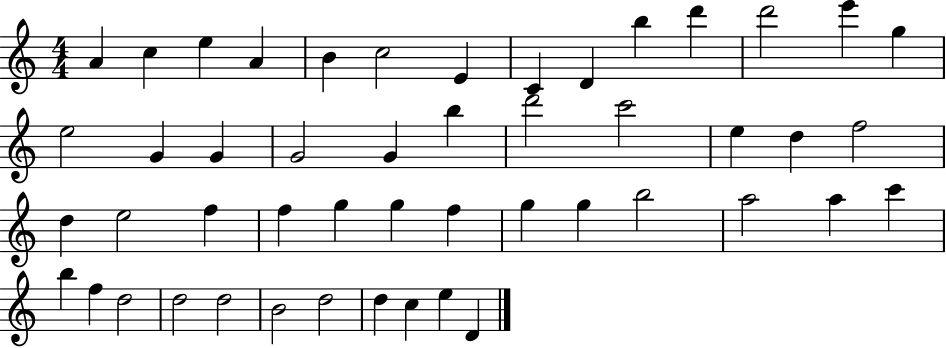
X:1
T:
M:4/4
L:1/8
K:C
A2 c2 e2 A2 | B2 c4 E2 | C2 D2 b2 d'2 | d'4 e'2 g2 |
e4 G2 G2 | G4 G2 b2 | d'4 c'4 | e2 d2 f4 |
d2 e4 f2 | f2 g2 g2 f2 | g2 g2 b4 | a4 a2 c'2 |
b2 f2 d4 | d4 d4 | B4 d4 | d2 c2 e2 D2 |]